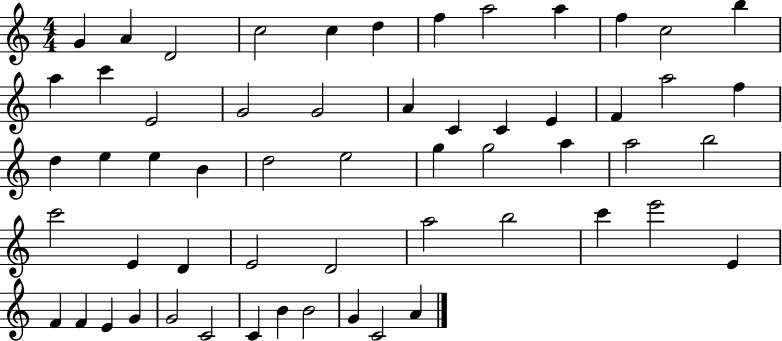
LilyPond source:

{
  \clef treble
  \numericTimeSignature
  \time 4/4
  \key c \major
  g'4 a'4 d'2 | c''2 c''4 d''4 | f''4 a''2 a''4 | f''4 c''2 b''4 | \break a''4 c'''4 e'2 | g'2 g'2 | a'4 c'4 c'4 e'4 | f'4 a''2 f''4 | \break d''4 e''4 e''4 b'4 | d''2 e''2 | g''4 g''2 a''4 | a''2 b''2 | \break c'''2 e'4 d'4 | e'2 d'2 | a''2 b''2 | c'''4 e'''2 e'4 | \break f'4 f'4 e'4 g'4 | g'2 c'2 | c'4 b'4 b'2 | g'4 c'2 a'4 | \break \bar "|."
}